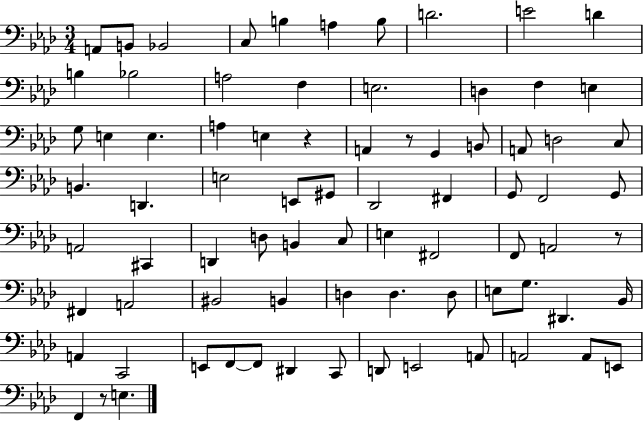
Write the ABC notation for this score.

X:1
T:
M:3/4
L:1/8
K:Ab clef=bass
=A,, =B,, _B,,4 | C, =B,2 =A,2 =B, | =D6 | =E4 =D2 |
=B,2 _B,4 | =A,4 F,2 | =E,6 | =D,2 F,2 =E,2 |
G, =E,2 =E,3 | =A,2 =E,2 z2 | =A,,2 z G,,2 =B,, | =A,, =D,4 C, |
=B,,3 =D,,3 | =E,4 =E,, ^G,, | D,,4 ^F,,2 | G,, F,,4 G,, |
=A,,4 ^C,,2 | =D,,2 =D, =B,,2 C, | =E,2 ^F,,4 | F,, =A,,4 z |
^F,,2 =A,,4 | ^B,,4 =B,,2 | =D,2 =D,3 =D, | =E, G,3/2 ^D,,3 B,,/2 |
=A,,2 C,,4 | =E,, F,,- F,, ^D,,2 C,, | =D,, =E,,4 =A,, | =A,,4 =A,, =E,, |
F,,2 z =E,3 |]